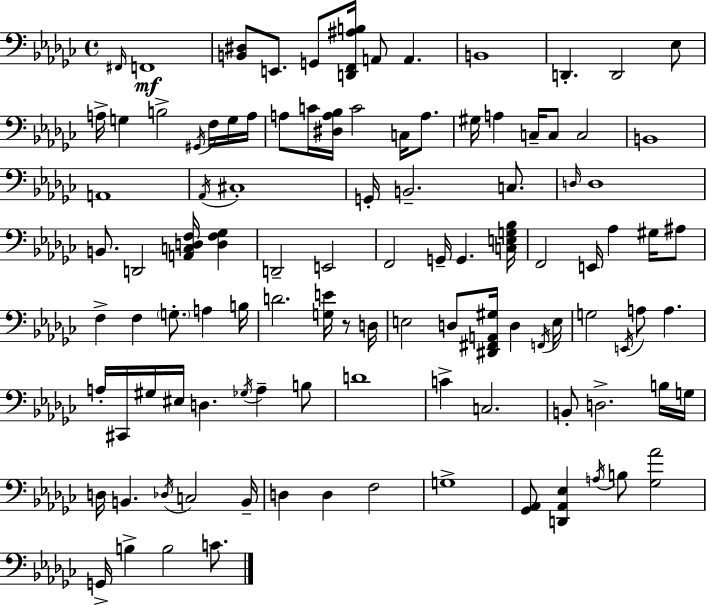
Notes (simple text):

{F#2/s} F2/w [B2,D#3]/e E2/e. G2/e [D2,F2,A#3,B3]/s A2/e A2/q. B2/w D2/q. D2/h Eb3/e A3/s G3/q B3/h {G#2/s} F3/s G3/s A3/s A3/e C4/s [D#3,A3,Bb3]/s C4/h C3/s A3/e. G#3/s A3/q C3/s C3/e C3/h B2/w A2/w {Ab2/s} C#3/w G2/s B2/h. C3/e. {D3/s} D3/w B2/e. D2/h [A2,C3,D3,F3]/s [D3,F3,Gb3]/q D2/h E2/h F2/h G2/s G2/q. [C3,E3,G3,Bb3]/s F2/h E2/s Ab3/q G#3/s A#3/e F3/q F3/q G3/e. A3/q B3/s D4/h. [G3,E4]/s R/e D3/s E3/h D3/e [D#2,F#2,A2,G#3]/s D3/q {F2/s} E3/s G3/h {E2/s} A3/e A3/q. A3/s C#2/s G#3/s E#3/s D3/q. {Gb3/s} A3/q B3/e D4/w C4/q C3/h. B2/e D3/h. B3/s G3/s D3/s B2/q. {Db3/s} C3/h B2/s D3/q D3/q F3/h G3/w [Gb2,Ab2]/e [D2,Ab2,Eb3]/q {A3/s} B3/e [Gb3,Ab4]/h G2/s B3/q B3/h C4/e.